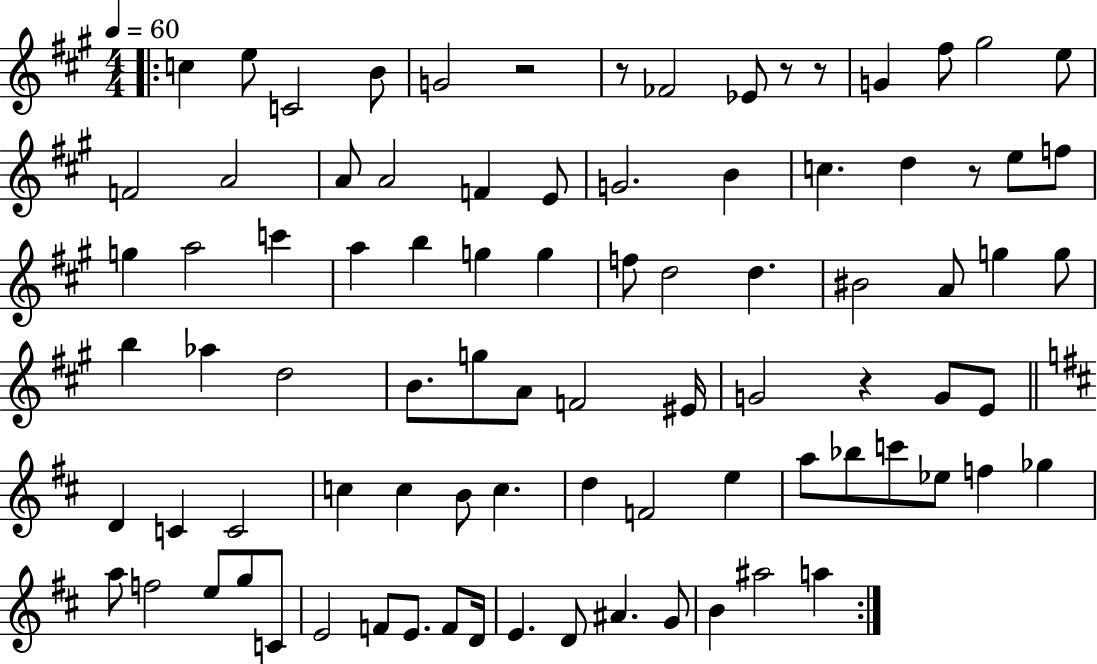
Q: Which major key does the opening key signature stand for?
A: A major